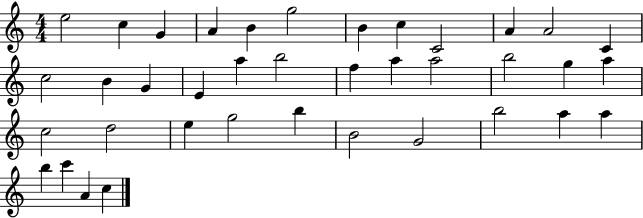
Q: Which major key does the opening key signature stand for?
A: C major